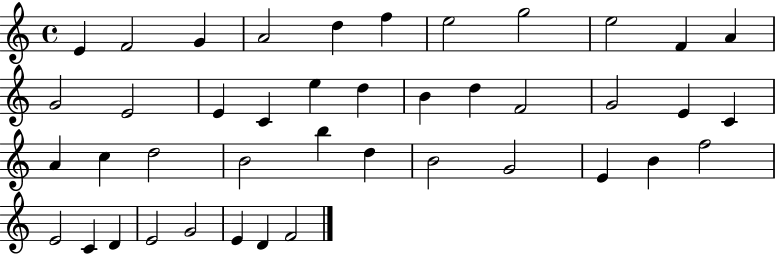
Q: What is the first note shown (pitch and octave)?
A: E4